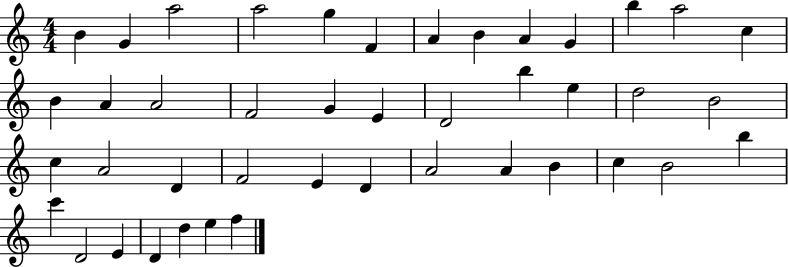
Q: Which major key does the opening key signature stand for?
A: C major